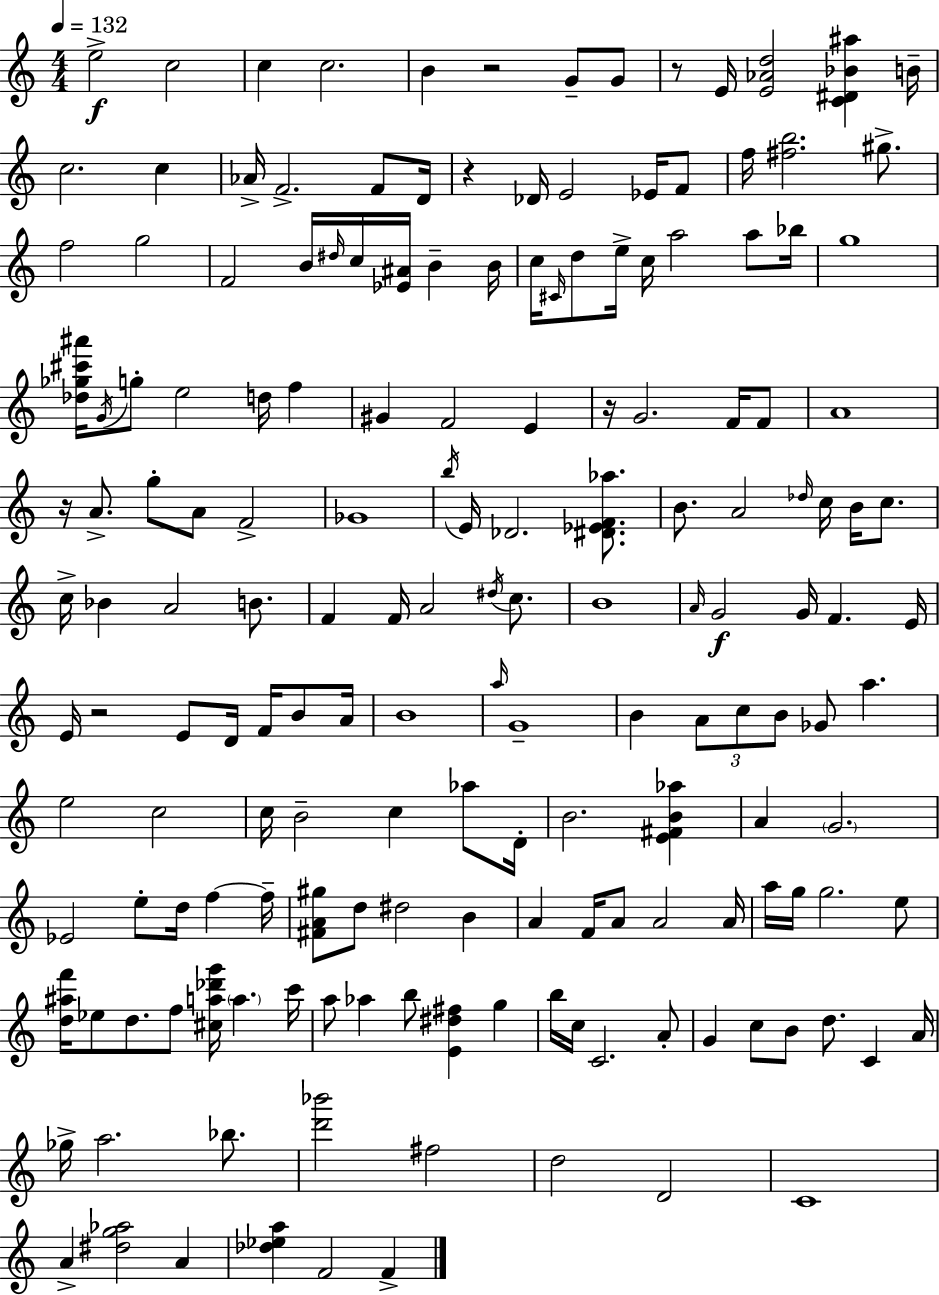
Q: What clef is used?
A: treble